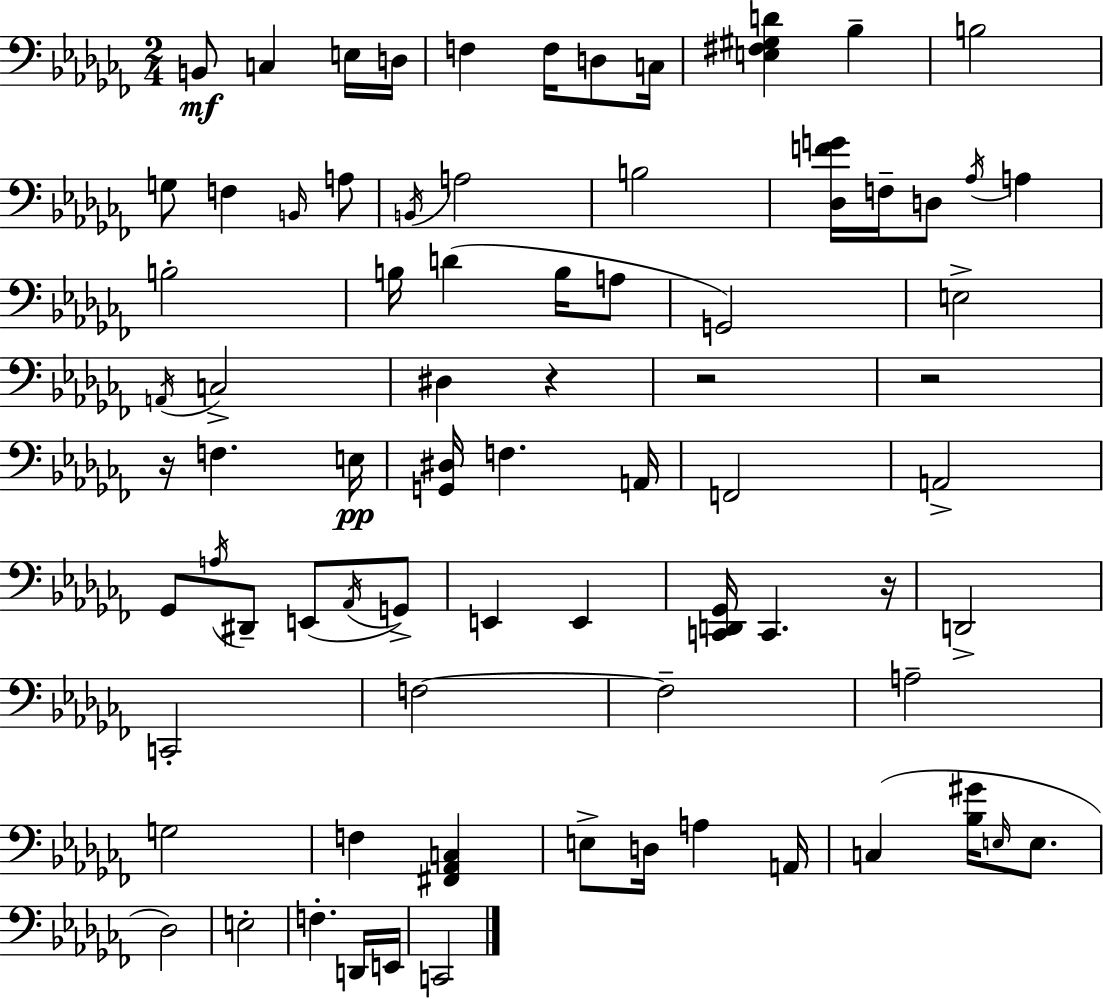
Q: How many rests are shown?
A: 5